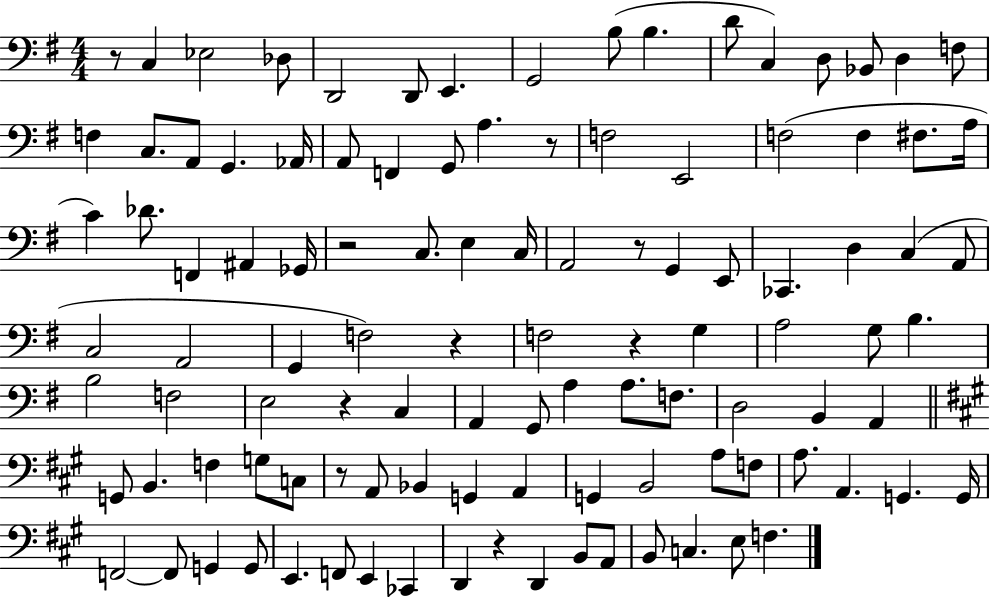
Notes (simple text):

R/e C3/q Eb3/h Db3/e D2/h D2/e E2/q. G2/h B3/e B3/q. D4/e C3/q D3/e Bb2/e D3/q F3/e F3/q C3/e. A2/e G2/q. Ab2/s A2/e F2/q G2/e A3/q. R/e F3/h E2/h F3/h F3/q F#3/e. A3/s C4/q Db4/e. F2/q A#2/q Gb2/s R/h C3/e. E3/q C3/s A2/h R/e G2/q E2/e Cb2/q. D3/q C3/q A2/e C3/h A2/h G2/q F3/h R/q F3/h R/q G3/q A3/h G3/e B3/q. B3/h F3/h E3/h R/q C3/q A2/q G2/e A3/q A3/e. F3/e. D3/h B2/q A2/q G2/e B2/q. F3/q G3/e C3/e R/e A2/e Bb2/q G2/q A2/q G2/q B2/h A3/e F3/e A3/e. A2/q. G2/q. G2/s F2/h F2/e G2/q G2/e E2/q. F2/e E2/q Cb2/q D2/q R/q D2/q B2/e A2/e B2/e C3/q. E3/e F3/q.